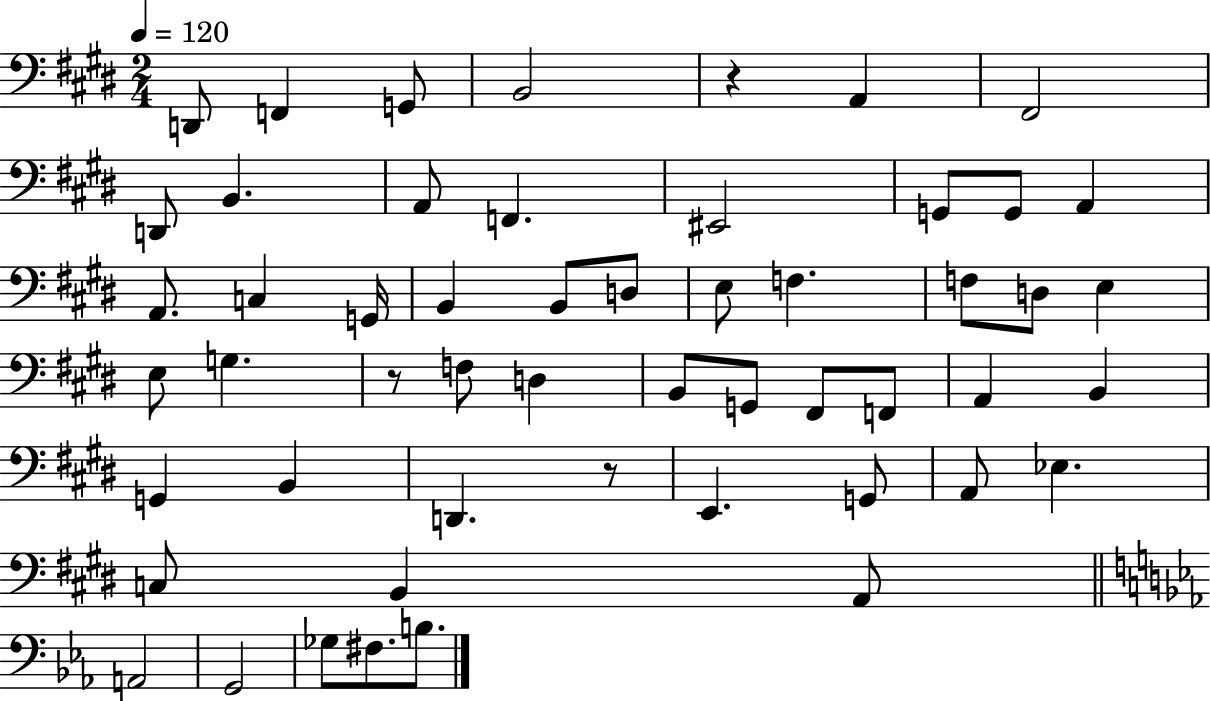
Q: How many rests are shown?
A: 3